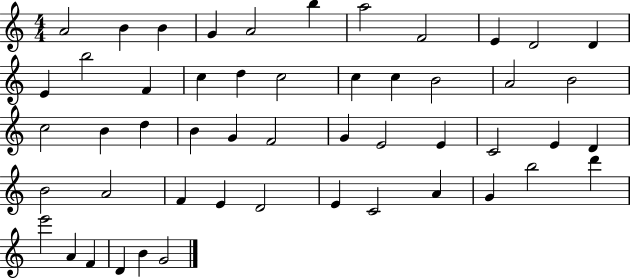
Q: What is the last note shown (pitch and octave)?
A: G4